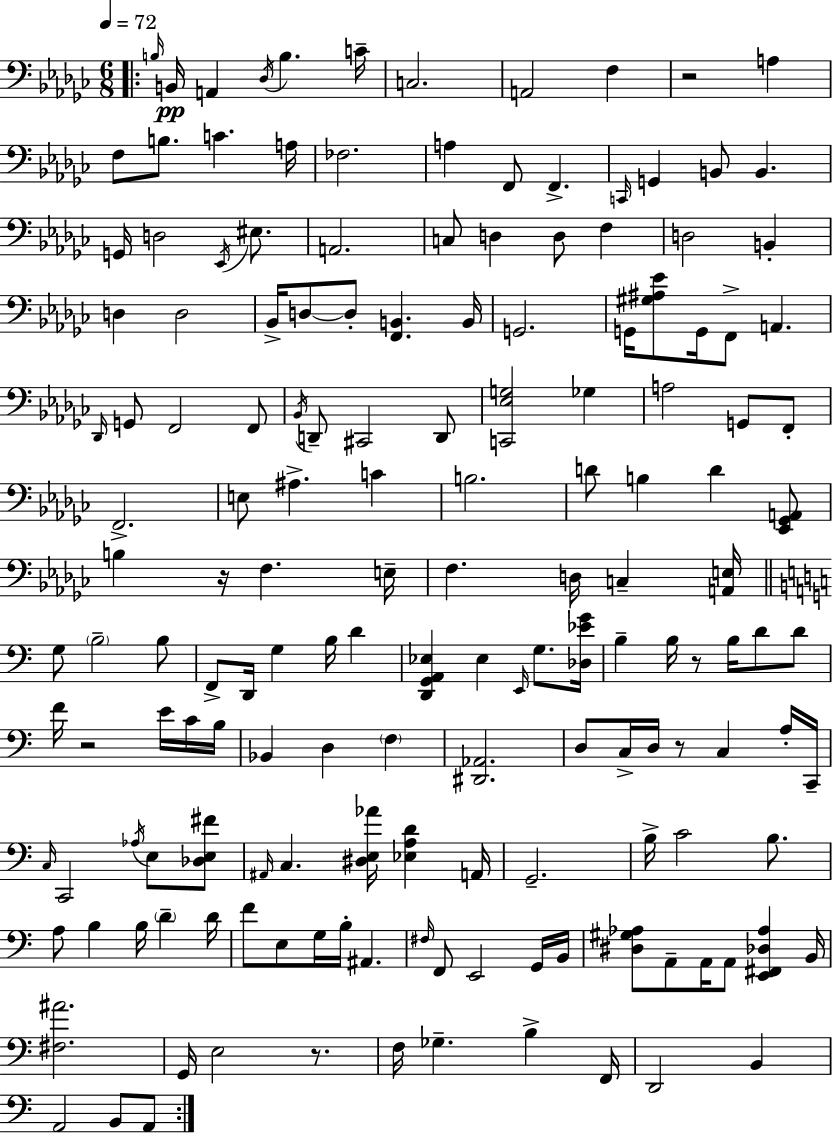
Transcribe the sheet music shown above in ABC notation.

X:1
T:
M:6/8
L:1/8
Q:1/4=72
K:Ebm clef=bass
|: {=B,/2} !pp!=B,,/2 =A,,2 {/D,/2} =B,3 !tenuto!=C/2 | =C,6 | =A,,4 F,2 | z4 =A,2 |
F, =B,3/2 =C3 =A,/2 | _F,6 | =A,2 F,, !accent!F,,3 | {=C,,/2} =G,,2 =B,, =B,,3 |
=G,,/2 =D,4 {/E,,/2} ^E,3/2 | =A,,6 | =C, =D,2 =D, F,2 | =D,4 .=B,,2 |
=D,2 =D,4 | !accent!B,,/2 =D,- .=D, [F,,=B,,]3 =B,,/2 | =G,,6 | =G,,/2 [^G,^A,E] =G,,/2 !accent!F,, =A,,3 |
{D,,/2} =G,, F,,4 F,, | {/B,,/2} !tenuto!=D,, ^C,,4 =D,, | [=C,,E,=G,]4 _G,2 | =A,4 =G,, .F,, |
!accent!F,,6 | =E, !accent!^A,3 =C2 | =B,6 | =D =B,2 =D2 [E,,G,,=A,,] |
=B,2 z/2 F,3 !tenuto!=E,/2 | F,3 =D,/2 !tenuto!=C,2 [=A,,=E,]/2 ||
K:Am clef=bass
G, !tenuto!B,4 B, | !accent!F,, D,,/2 G,2 B,/2 D2 | [D,,G,,A,,_E,]2 _E,2 {=E,,/2} G,3/2 [_D,_EG]/2 | !tenuto!B,2 B,/2 z B,/2 D D |
F/2 z4 E/2 C/2 B,/2 | _B,,2 D,2 F,2 | [^D,,_A,,]6 | D, !accent!C,/2 D,/2 z C,2 .A,/2 !tenuto!C,,/2 |
{C,/2} C,,4 {/_A,/2} E, [_D,E,^F] | {^A,,/2} C,3 [^D,E,_A]/2 [_E,=A,=D]2 =A,,/2 | !tenuto!G,,6 | !accent!B,/2 C4 B,3/2 |
A, B,2 B,/2 !tenuto!D2 D/2 | F E, G,/2 .B,/2 ^A,,3 | {^F,/2} =F,, E,,4 G,,/2 B,,/2 | [^D,^G,_A,] !tenuto!=A,, =A,,/2 =A,, [E,,^F,,_D,_A,]2 B,,/2 |
[^F,^A]6 | G,,/2 E,4 z3/2 | F,/2 !tenuto!_G,3 !accent!B,2 F,,/2 | D,,4 B,,2 |
A,,4 B,, A,, :|